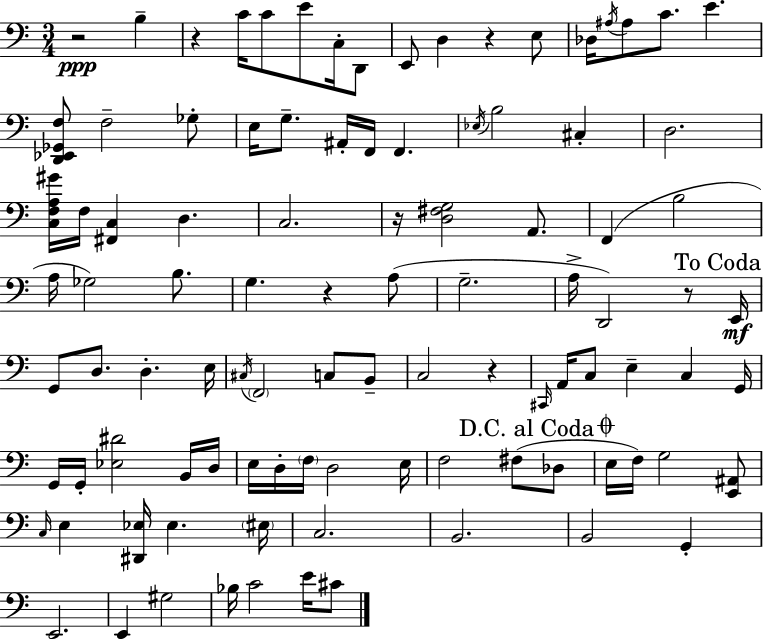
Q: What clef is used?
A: bass